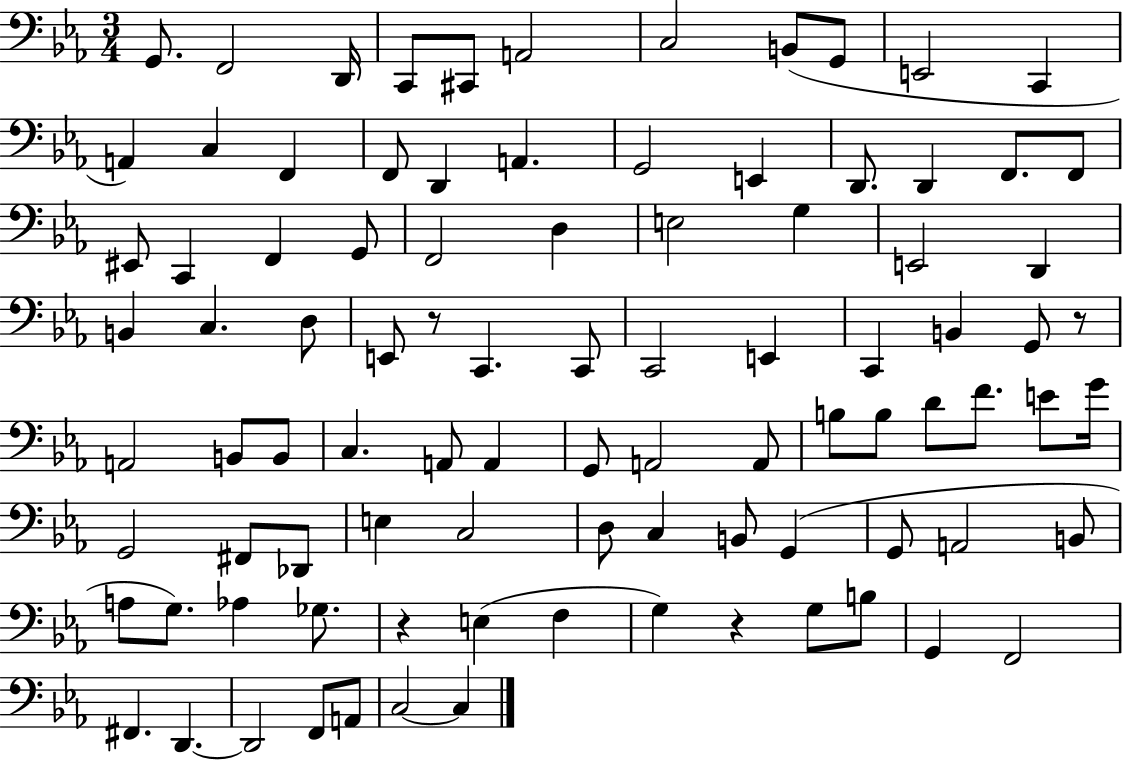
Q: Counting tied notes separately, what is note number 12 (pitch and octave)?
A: A2